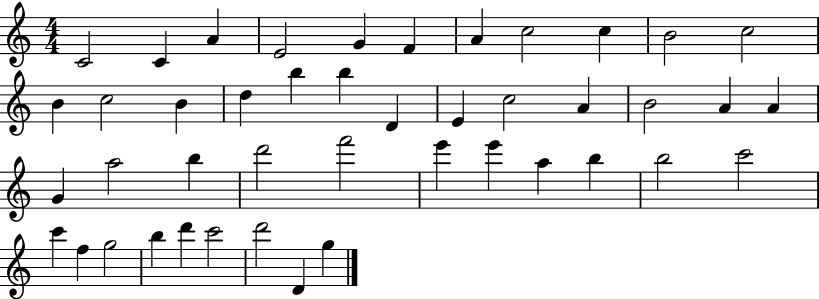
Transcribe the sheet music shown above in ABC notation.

X:1
T:
M:4/4
L:1/8
K:C
C4 C2 A2 | E4 G2 F2 | A2 c4 c2 | B4 c4 |
B2 c4 B2 | d2 b2 b2 D2 | E2 c4 A2 | B4 A2 A2 |
G2 a4 b2 | d'4 f'4 | e'2 e'2 a2 b2 | b4 c'4 |
c'2 f2 g4 | b2 d'2 c'4 | d'4 D2 g2 |]